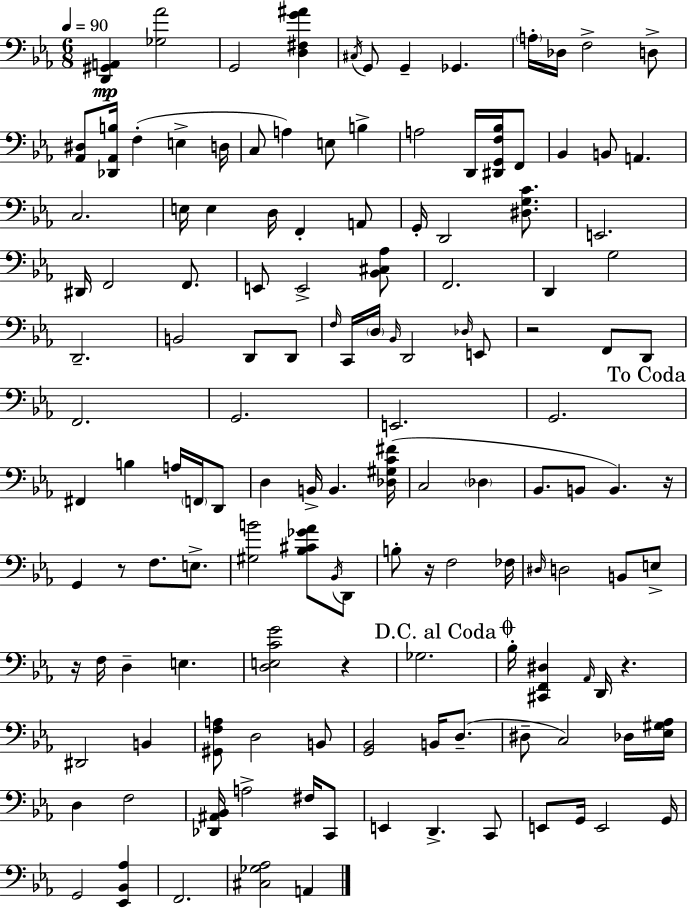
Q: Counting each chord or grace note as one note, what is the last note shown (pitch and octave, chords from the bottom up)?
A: A2